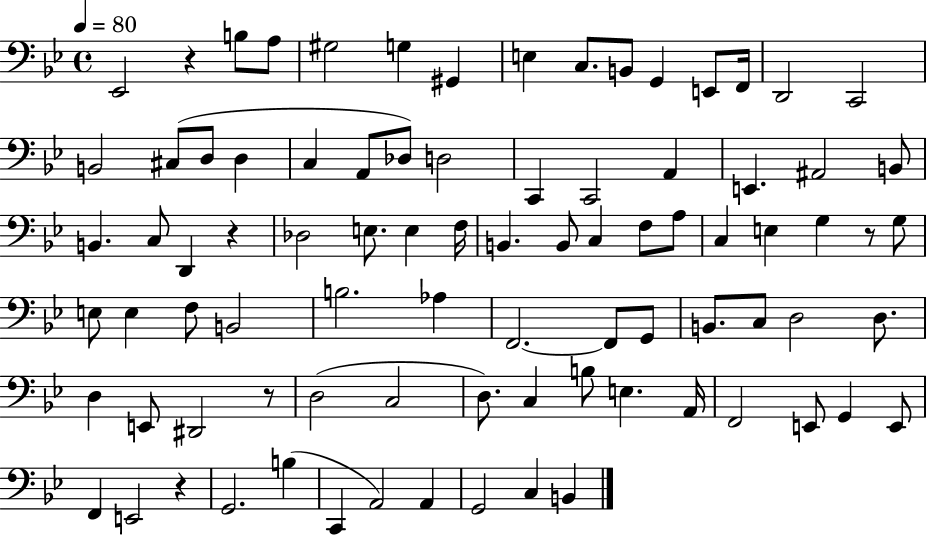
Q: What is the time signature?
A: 4/4